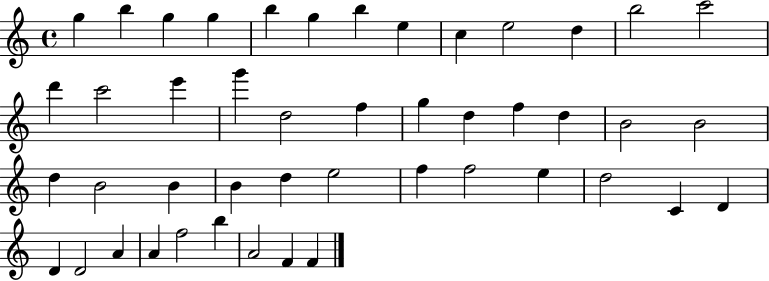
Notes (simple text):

G5/q B5/q G5/q G5/q B5/q G5/q B5/q E5/q C5/q E5/h D5/q B5/h C6/h D6/q C6/h E6/q G6/q D5/h F5/q G5/q D5/q F5/q D5/q B4/h B4/h D5/q B4/h B4/q B4/q D5/q E5/h F5/q F5/h E5/q D5/h C4/q D4/q D4/q D4/h A4/q A4/q F5/h B5/q A4/h F4/q F4/q